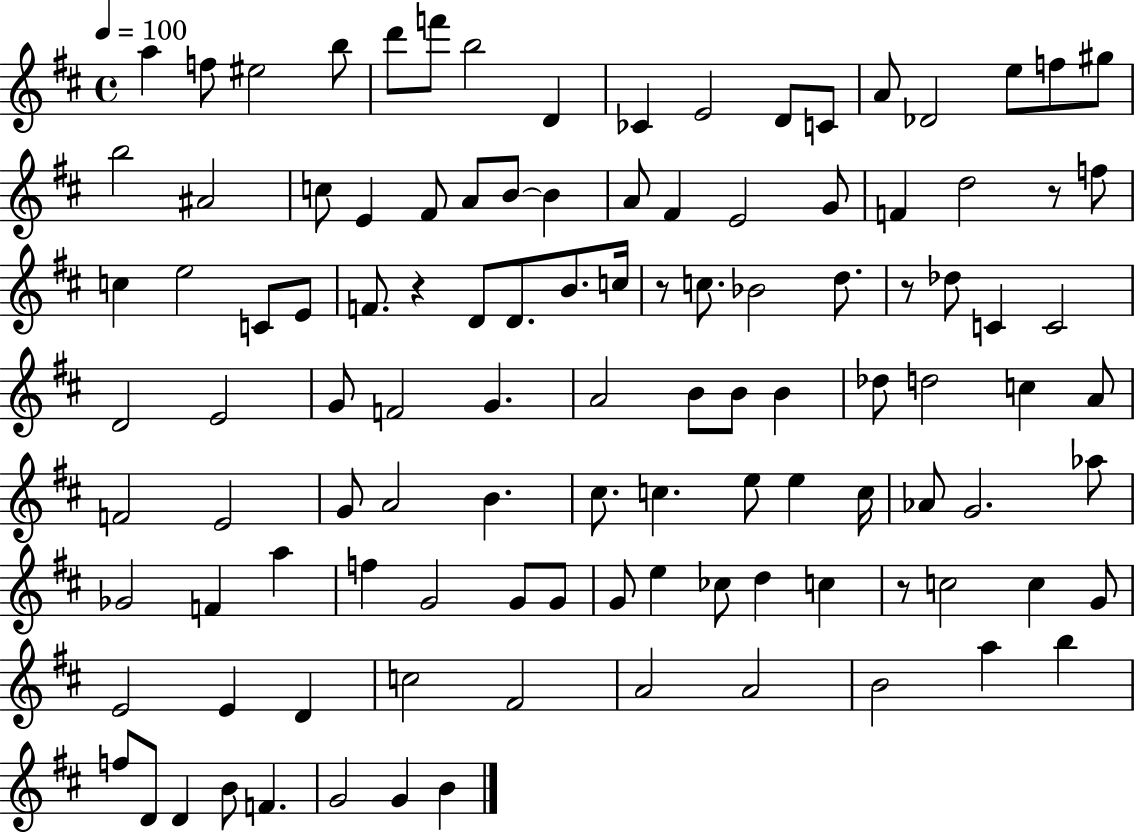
X:1
T:
M:C
L:1/8
Q:1/4=100
K:D
a2 =f ^e4 b | d' =f' b4 D2 | _C2 E4 D =C | A _D4 e =f ^g |
b4 ^A4 | =c E2 F A B- B2 | A F2 E4 G | =F2 d4 z =f |
=c2 e4 =C E | =F3/2 z2 D D3/2 B3/2 =c/2 | z =c3/2 _B4 d3/2 | z _d =C2 =C4 |
D4 E4 | G =F4 G3 | A4 B B B2 | _d =d4 =c2 A |
=F4 E4 | G A4 B3 | c3/2 =c3 e e2 =c/2 | _A G6 _a |
_G4 =F2 a2 | =f2 G4 G G | G e2 _c d2 =c2 | z =c4 =c2 G |
E4 E2 D2 | =c4 F4 | A4 A4 | B4 a2 b2 |
=f D D2 B =F3 | G4 G2 B2 |]